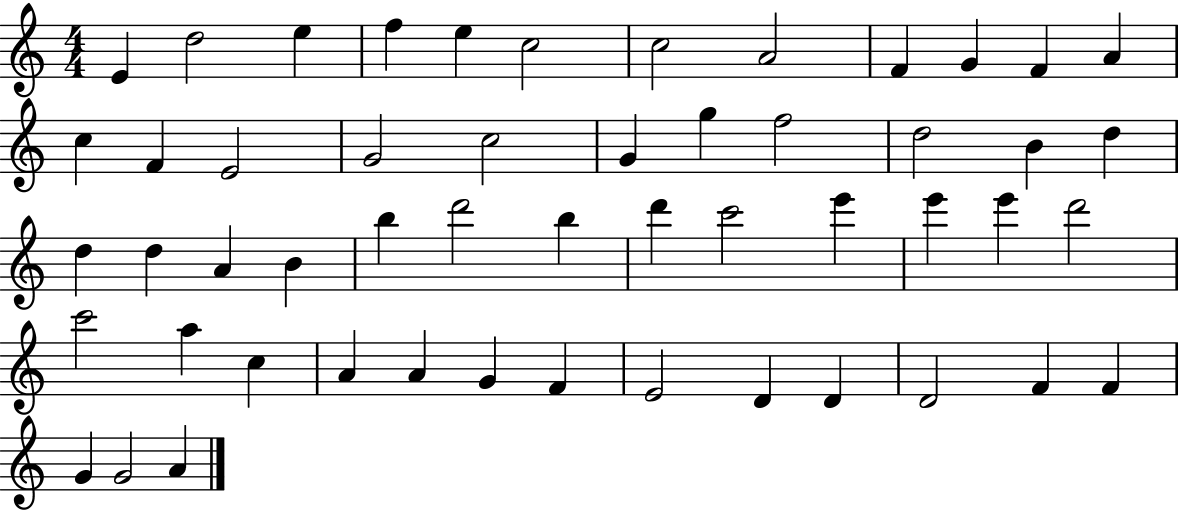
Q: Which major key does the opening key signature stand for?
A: C major